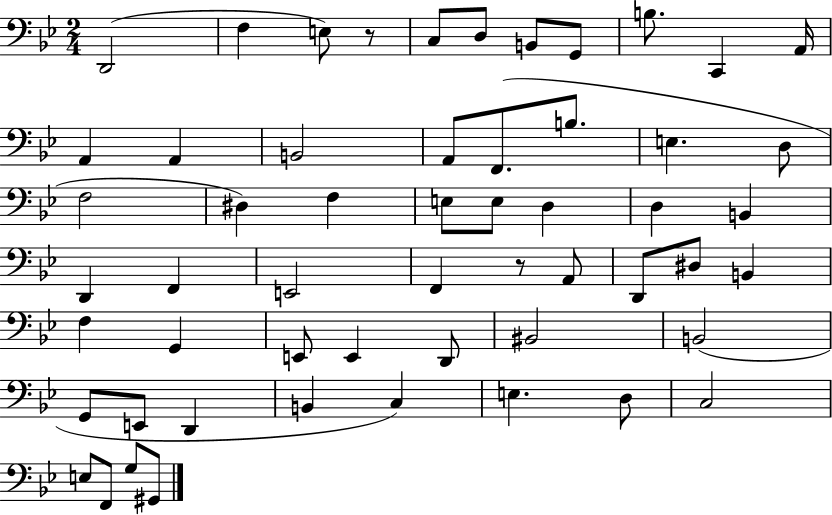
D2/h F3/q E3/e R/e C3/e D3/e B2/e G2/e B3/e. C2/q A2/s A2/q A2/q B2/h A2/e F2/e. B3/e. E3/q. D3/e F3/h D#3/q F3/q E3/e E3/e D3/q D3/q B2/q D2/q F2/q E2/h F2/q R/e A2/e D2/e D#3/e B2/q F3/q G2/q E2/e E2/q D2/e B#2/h B2/h G2/e E2/e D2/q B2/q C3/q E3/q. D3/e C3/h E3/e F2/e G3/e G#2/e